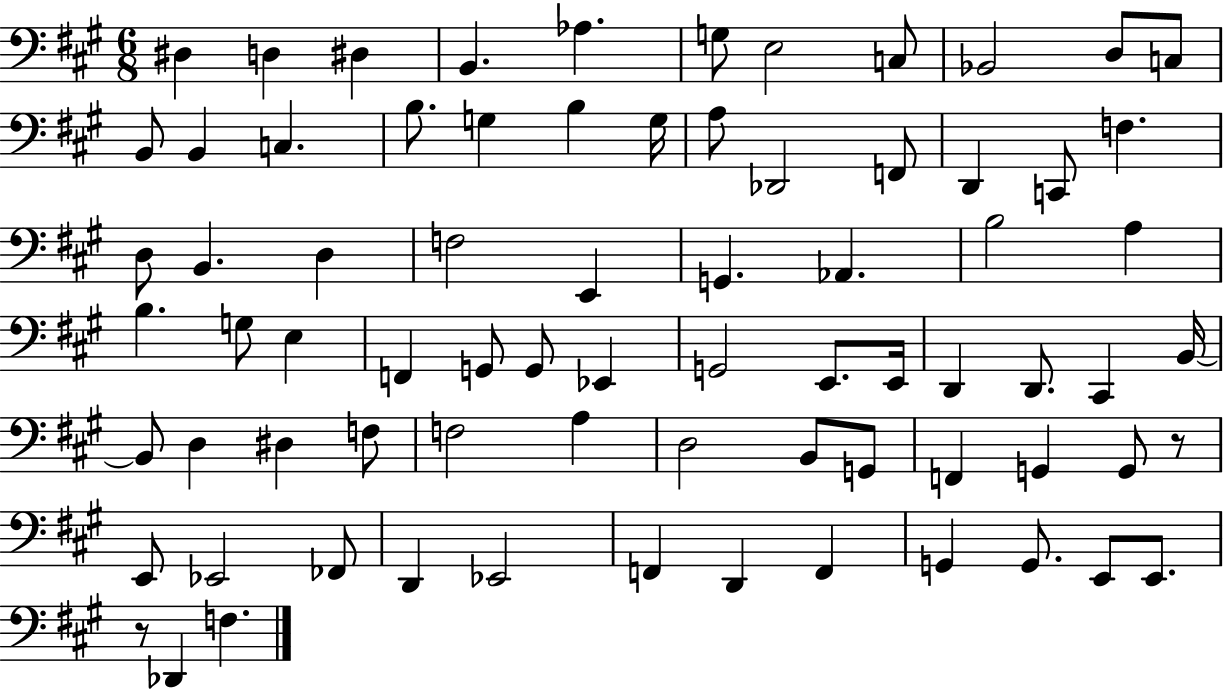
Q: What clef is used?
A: bass